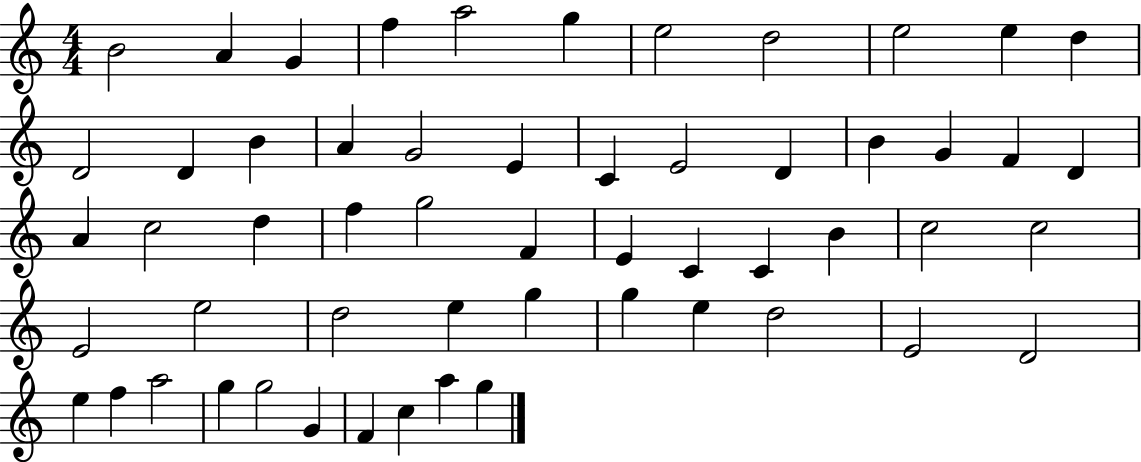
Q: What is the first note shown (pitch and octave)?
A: B4